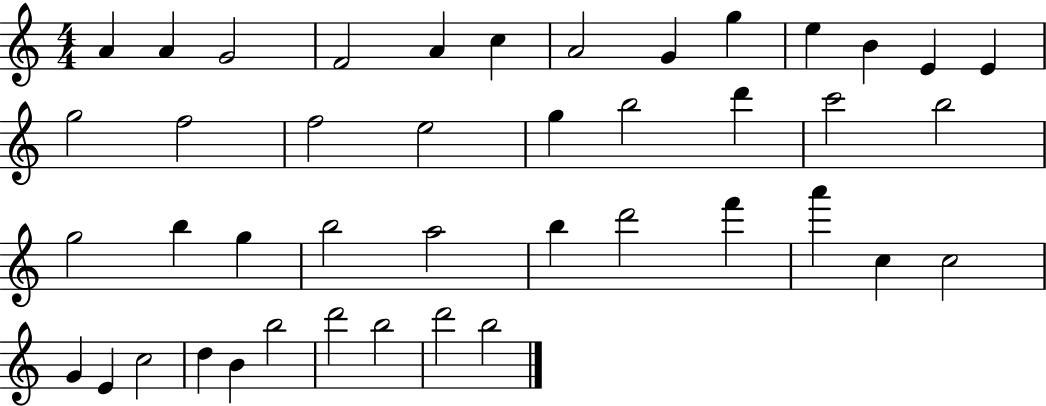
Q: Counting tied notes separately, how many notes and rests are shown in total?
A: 43